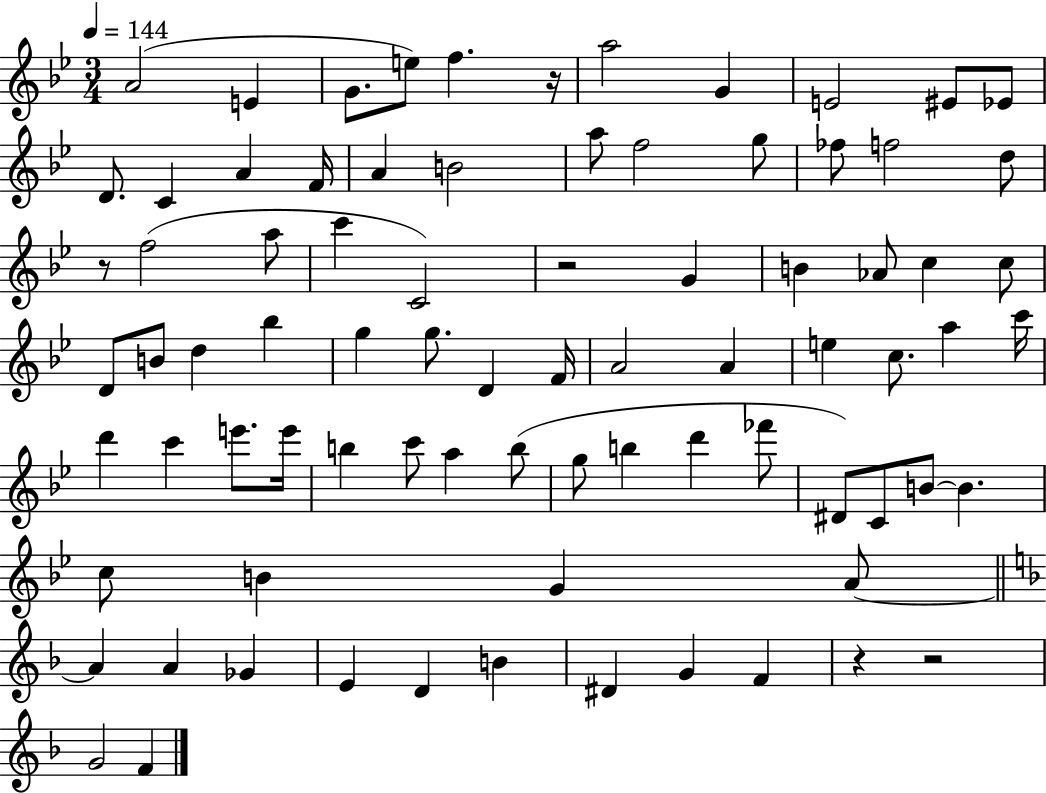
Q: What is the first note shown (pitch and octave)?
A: A4